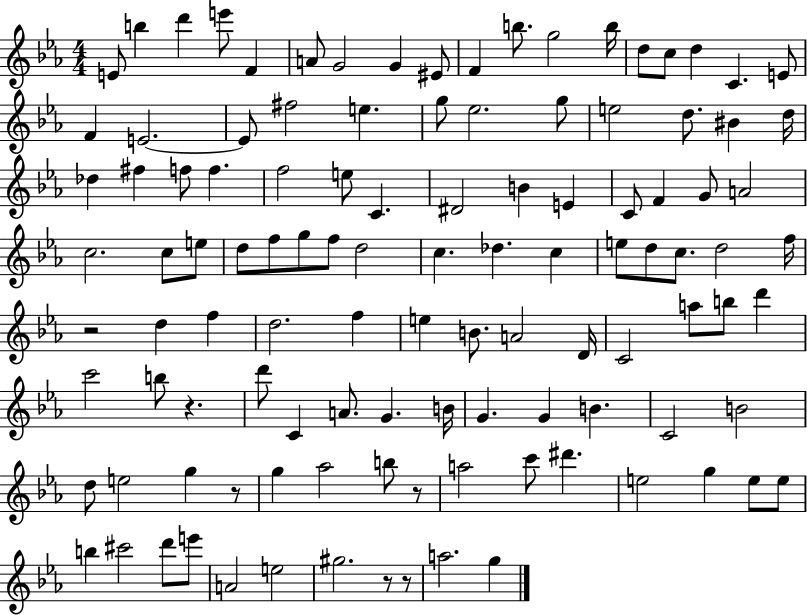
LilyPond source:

{
  \clef treble
  \numericTimeSignature
  \time 4/4
  \key ees \major
  e'8 b''4 d'''4 e'''8 f'4 | a'8 g'2 g'4 eis'8 | f'4 b''8. g''2 b''16 | d''8 c''8 d''4 c'4. e'8 | \break f'4 e'2.~ | e'8 fis''2 e''4. | g''8 ees''2. g''8 | e''2 d''8. bis'4 d''16 | \break des''4 fis''4 f''8 f''4. | f''2 e''8 c'4. | dis'2 b'4 e'4 | c'8 f'4 g'8 a'2 | \break c''2. c''8 e''8 | d''8 f''8 g''8 f''8 d''2 | c''4. des''4. c''4 | e''8 d''8 c''8. d''2 f''16 | \break r2 d''4 f''4 | d''2. f''4 | e''4 b'8. a'2 d'16 | c'2 a''8 b''8 d'''4 | \break c'''2 b''8 r4. | d'''8 c'4 a'8. g'4. b'16 | g'4. g'4 b'4. | c'2 b'2 | \break d''8 e''2 g''4 r8 | g''4 aes''2 b''8 r8 | a''2 c'''8 dis'''4. | e''2 g''4 e''8 e''8 | \break b''4 cis'''2 d'''8 e'''8 | a'2 e''2 | gis''2. r8 r8 | a''2. g''4 | \break \bar "|."
}